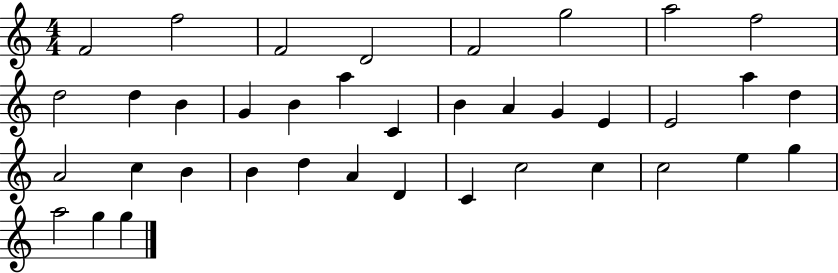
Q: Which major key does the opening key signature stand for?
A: C major